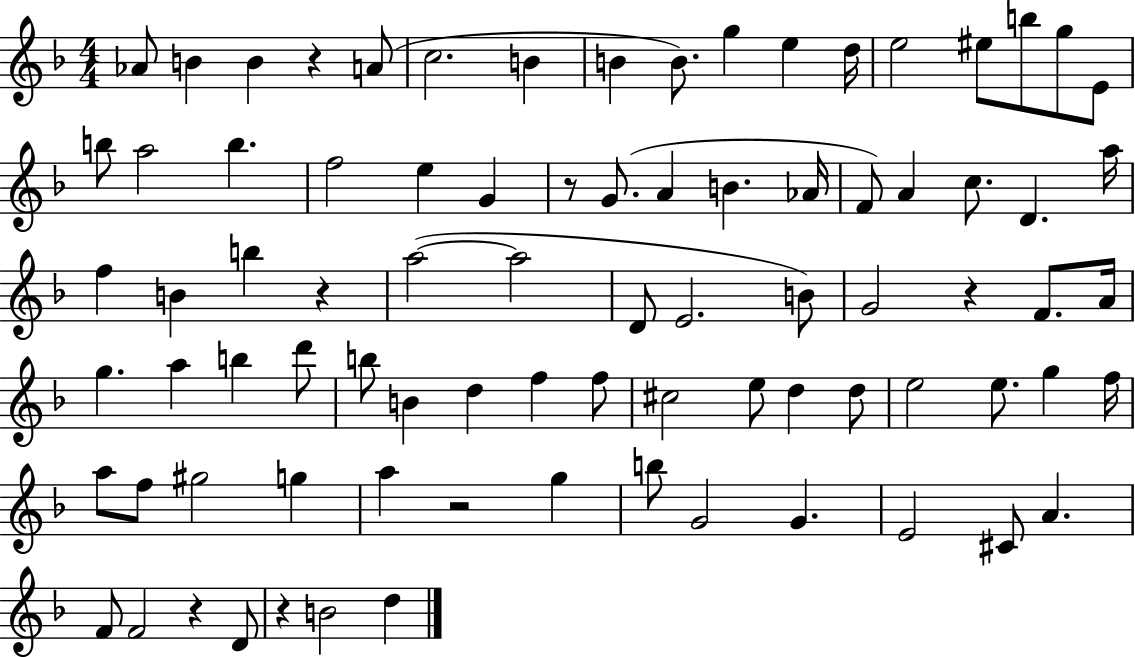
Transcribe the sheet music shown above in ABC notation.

X:1
T:
M:4/4
L:1/8
K:F
_A =B2 =B2 z2 (=A | c6 =B2 | =B2 =B3/2) g2 e2 d/2 | e4 ^e =b g =E |
=b a4 =b3 | f4 e2 G2 | z (G3/2 A2 =B3 _A/2 | F) A2 c3/2 D3 a/2 |
f2 =B2 =b2 z2 | (a4- a4 | D E6 =B) | G4 z2 F3/2 A/2 |
g3 a2 =b2 d' | =b =B2 d2 f2 f | ^c4 e d2 d | e4 e3/2 g2 f/2 |
a f ^g4 =g2 | a2 z4 g2 | =b G4 G3 | E4 ^C A3 |
F F4 z2 D | z2 =B4 d2 |]